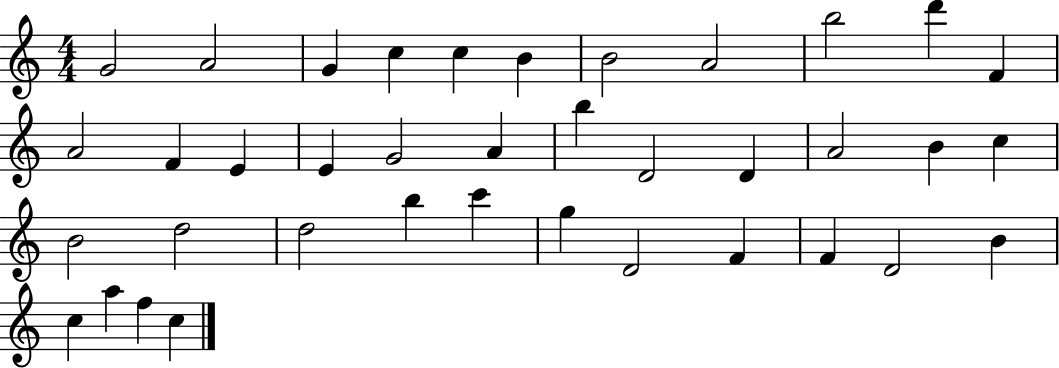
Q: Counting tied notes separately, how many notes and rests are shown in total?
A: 38